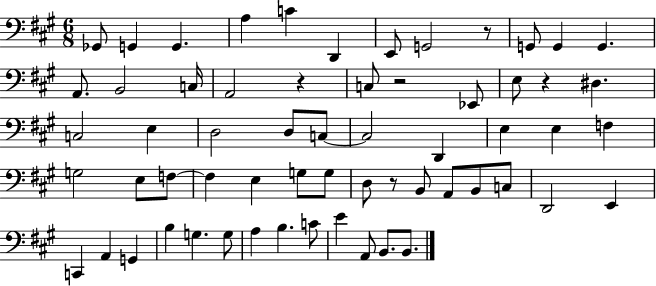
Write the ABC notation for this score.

X:1
T:
M:6/8
L:1/8
K:A clef=bass
_G,, =G,,2 =G,,3 | A,2 =C2 D,,2 | E,, =G,,4 z | =G,, =G,,2 =G,,3 |
A,,3/2 B,,4 =C,/2 | A,,4 z2 | =C, z4 _E,, | E, z2 ^D,3 |
=C,4 E,2 | D,4 D, =C,- | =C,4 D,,2 | E,2 E,2 =F,2 |
=G,4 E, =F,- | =F,2 E,2 =G, =G, | D, z B,, A,, B,, =C, | D,,4 E,,2 |
=C,,2 A,,2 =G,,2 | B,2 =G,3 =G, | A,2 B,3 =C | E2 A,, B,,3/2 B,,3/2 |]